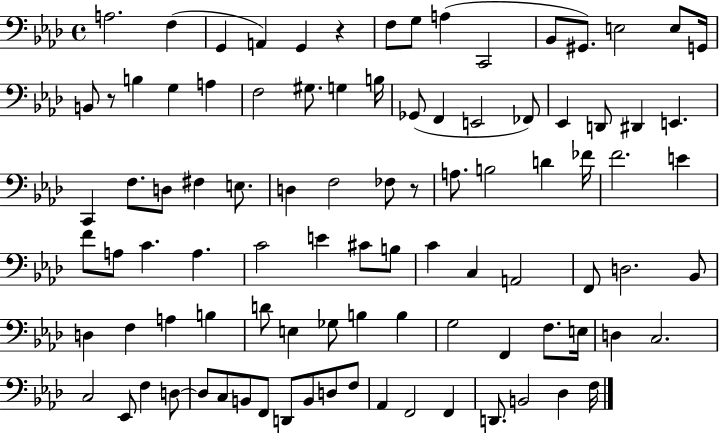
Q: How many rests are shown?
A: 3